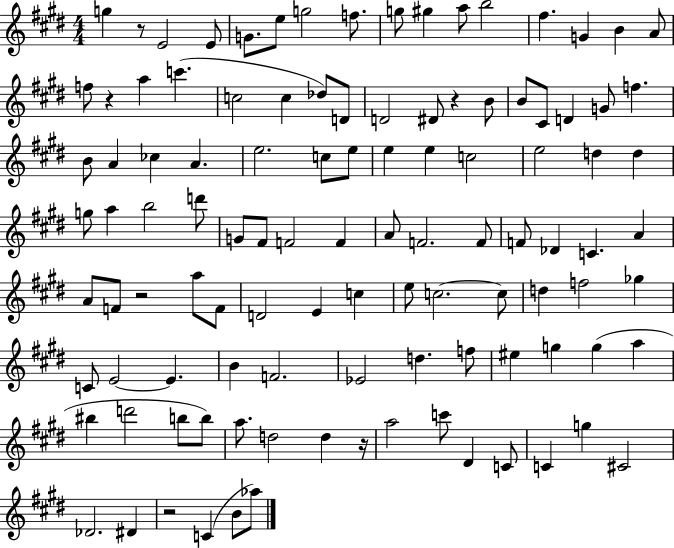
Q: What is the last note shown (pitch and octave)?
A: Ab5